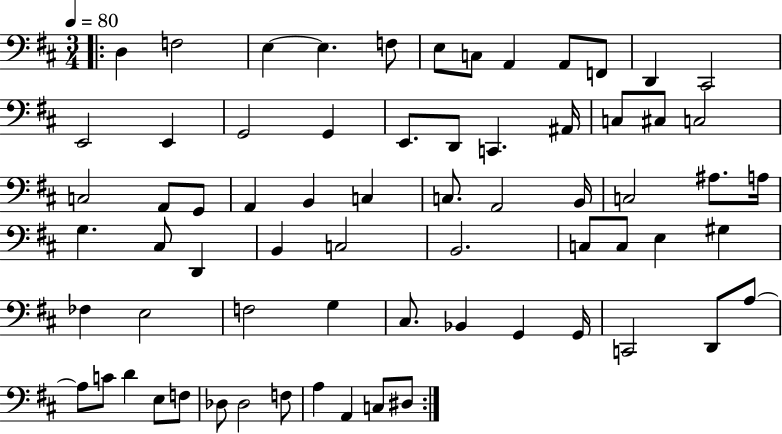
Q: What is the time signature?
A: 3/4